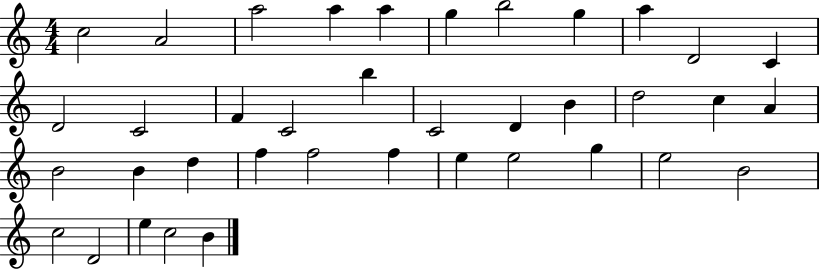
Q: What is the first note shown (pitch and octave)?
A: C5